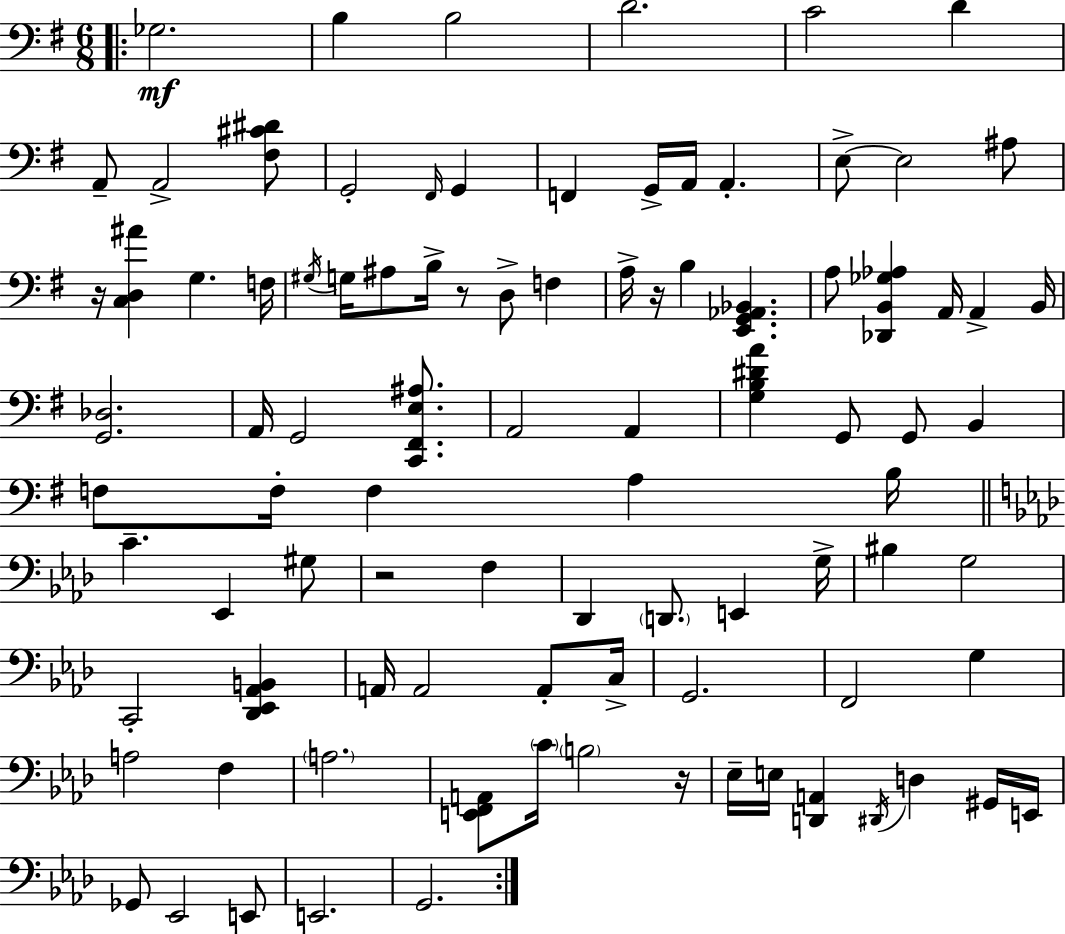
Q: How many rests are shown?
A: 5